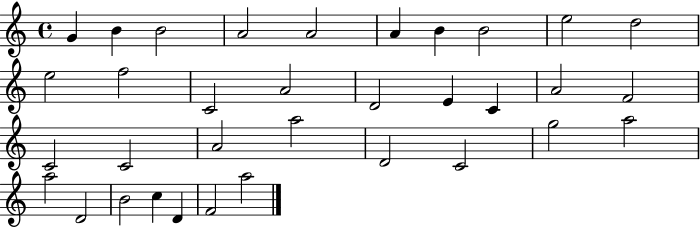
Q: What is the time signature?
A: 4/4